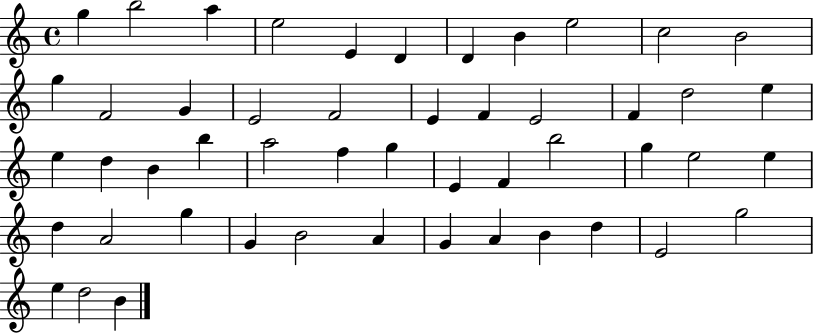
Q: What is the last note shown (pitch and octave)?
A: B4